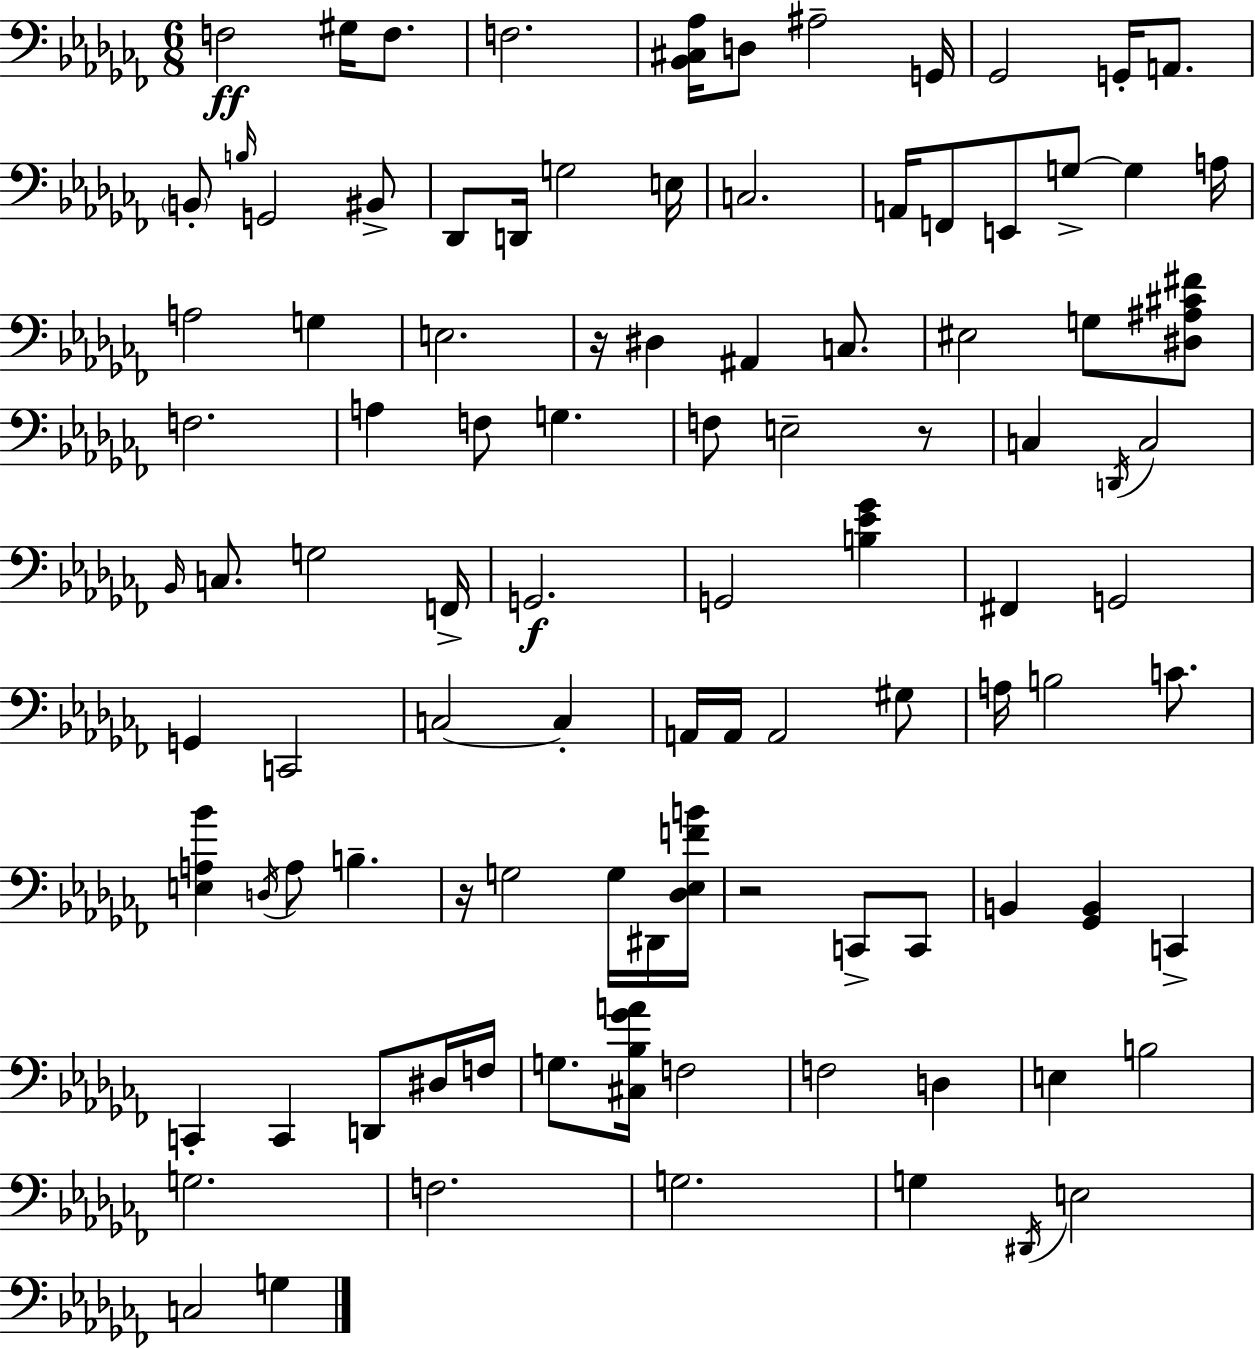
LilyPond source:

{
  \clef bass
  \numericTimeSignature
  \time 6/8
  \key aes \minor
  f2\ff gis16 f8. | f2. | <bes, cis aes>16 d8 ais2-- g,16 | ges,2 g,16-. a,8. | \break \parenthesize b,8-. \grace { b16 } g,2 bis,8-> | des,8 d,16 g2 e16 | c2. | a,16 f,8 e,8 g8->~ g4 a16 | \break a2 g4 | e2. | r16 dis4 ais,4 c8. | eis2 g8 <dis ais cis' fis'>8 | \break f2. | a4 f8 g4. | f8 e2-- r8 | c4 \acciaccatura { d,16 } c2 | \break \grace { bes,16 } c8. g2 f,16-> | g,2.\f | g,2 <b ees' ges'>4 | fis,4 g,2 | \break g,4 c,2 | c2~ c4-. | a,16 a,16 a,2 gis8 | a16 b2 c'8. | \break <e a bes'>4 \acciaccatura { d16 } a8 b4.-- | r16 g2 g16 dis,16 <des ees f' b'>16 | r2 c,8-> c,8 | b,4 <ges, b,>4 c,4-> | \break c,4-. c,4 d,8 dis16 f16 | g8. <cis bes ges' a'>16 f2 | f2 d4 | e4 b2 | \break g2. | f2. | g2. | g4 \acciaccatura { dis,16 } e2 | \break c2 g4 | \bar "|."
}